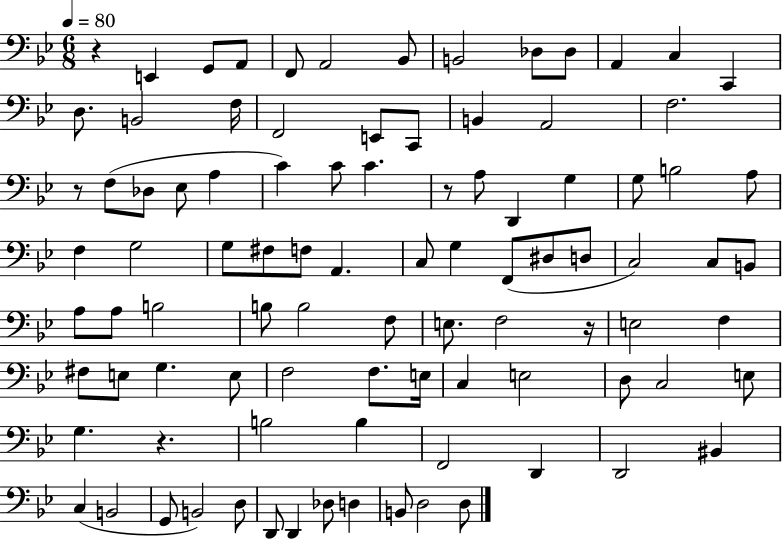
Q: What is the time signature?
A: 6/8